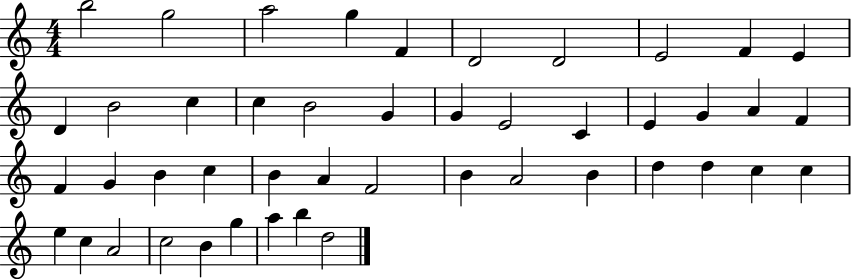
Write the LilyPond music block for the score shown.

{
  \clef treble
  \numericTimeSignature
  \time 4/4
  \key c \major
  b''2 g''2 | a''2 g''4 f'4 | d'2 d'2 | e'2 f'4 e'4 | \break d'4 b'2 c''4 | c''4 b'2 g'4 | g'4 e'2 c'4 | e'4 g'4 a'4 f'4 | \break f'4 g'4 b'4 c''4 | b'4 a'4 f'2 | b'4 a'2 b'4 | d''4 d''4 c''4 c''4 | \break e''4 c''4 a'2 | c''2 b'4 g''4 | a''4 b''4 d''2 | \bar "|."
}